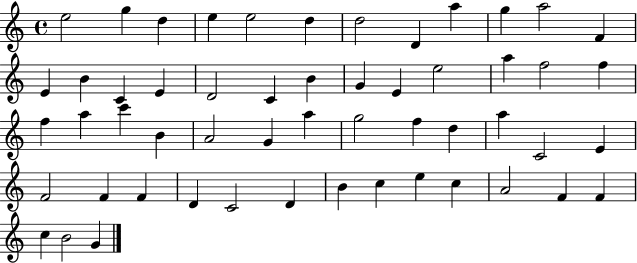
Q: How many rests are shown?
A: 0